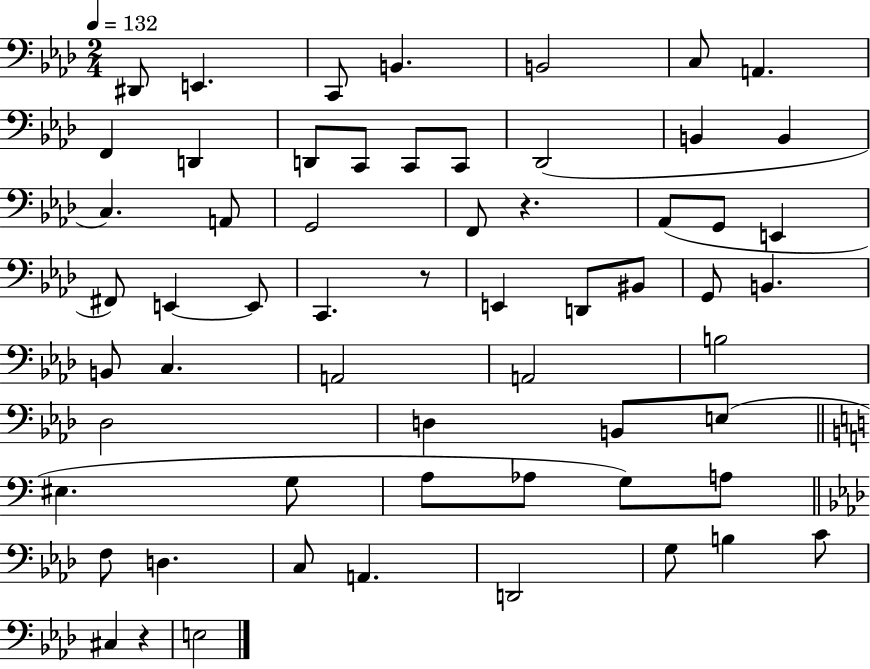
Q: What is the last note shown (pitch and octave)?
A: E3